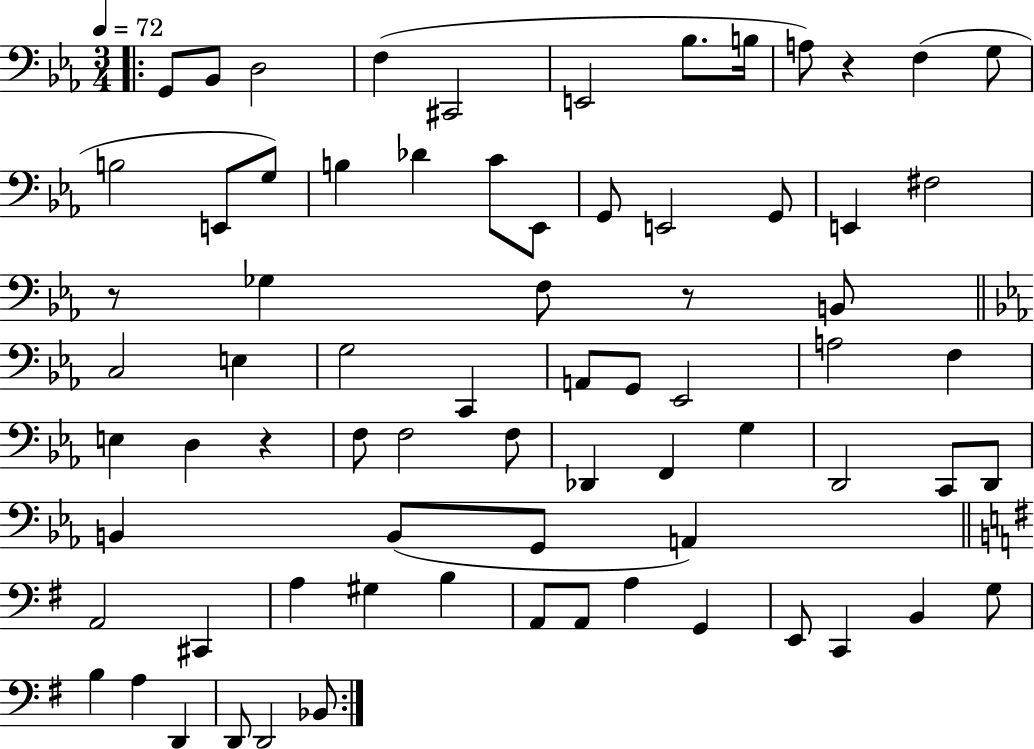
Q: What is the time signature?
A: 3/4